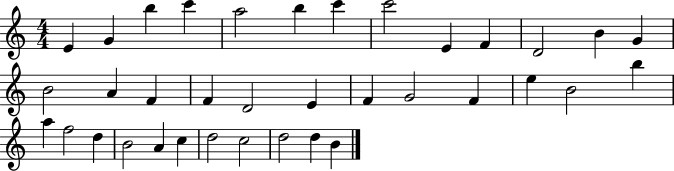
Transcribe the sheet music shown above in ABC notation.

X:1
T:
M:4/4
L:1/8
K:C
E2 G2 b2 c'2 | a4 b2 c'2 | c'4 E2 F2 | D4 B2 G2 |
B4 A2 F2 | F2 D4 E2 | F2 G4 F2 | e2 B4 b2 |
a2 f4 d2 | B4 A2 c2 | d4 c4 | d4 d2 B2 |]